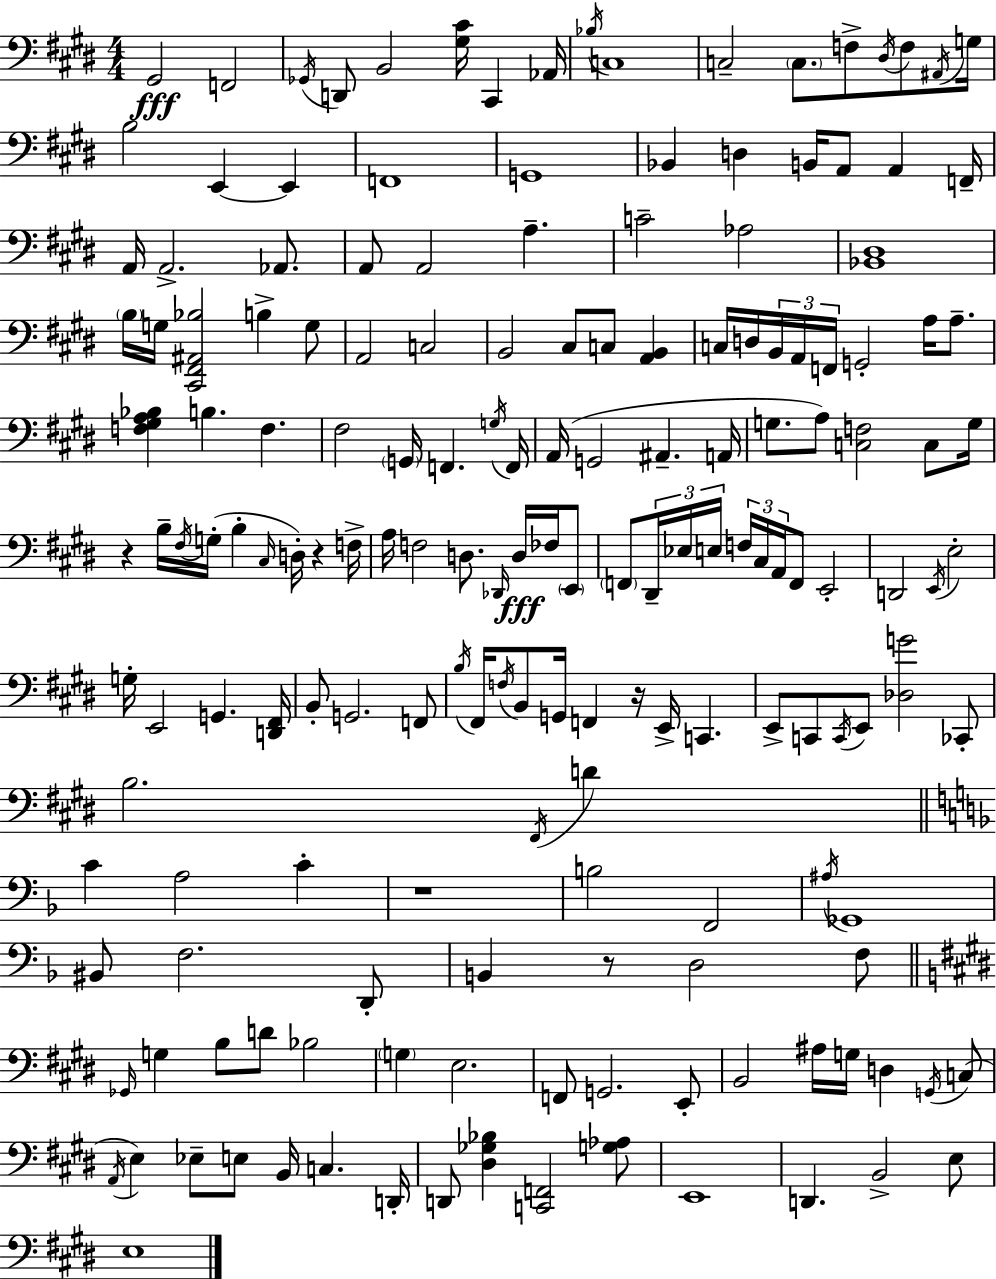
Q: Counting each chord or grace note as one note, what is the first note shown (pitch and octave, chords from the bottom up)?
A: G#2